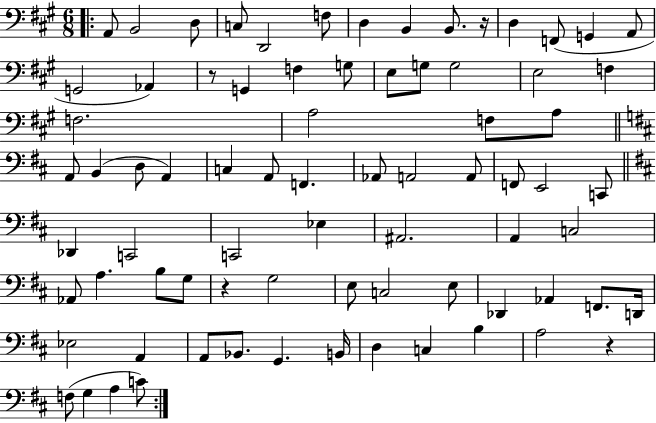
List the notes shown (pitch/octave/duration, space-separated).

A2/e B2/h D3/e C3/e D2/h F3/e D3/q B2/q B2/e. R/s D3/q F2/e G2/q A2/e G2/h Ab2/q R/e G2/q F3/q G3/e E3/e G3/e G3/h E3/h F3/q F3/h. A3/h F3/e A3/e A2/e B2/q D3/e A2/q C3/q A2/e F2/q. Ab2/e A2/h A2/e F2/e E2/h C2/e Db2/q C2/h C2/h Eb3/q A#2/h. A2/q C3/h Ab2/e A3/q. B3/e G3/e R/q G3/h E3/e C3/h E3/e Db2/q Ab2/q F2/e. D2/s Eb3/h A2/q A2/e Bb2/e. G2/q. B2/s D3/q C3/q B3/q A3/h R/q F3/e G3/q A3/q C4/e